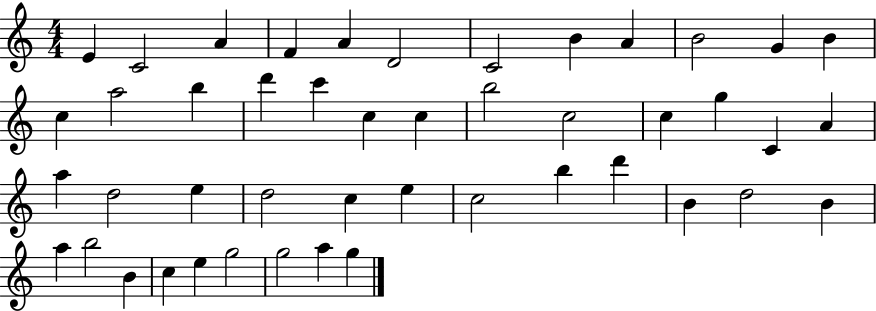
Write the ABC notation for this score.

X:1
T:
M:4/4
L:1/8
K:C
E2 C4 A2 | F2 A2 D4 | C4 B2 A2 | B4 G2 B2 |
c2 a4 b2 | d'2 c'2 c2 c2 | b4 c4 | c2 g2 C2 A2 |
a2 d4 e2 | d4 c2 e2 | c4 b2 d'2 | B2 d4 B2 |
a2 b4 B2 | c2 e2 g4 | g4 a2 g2 |]